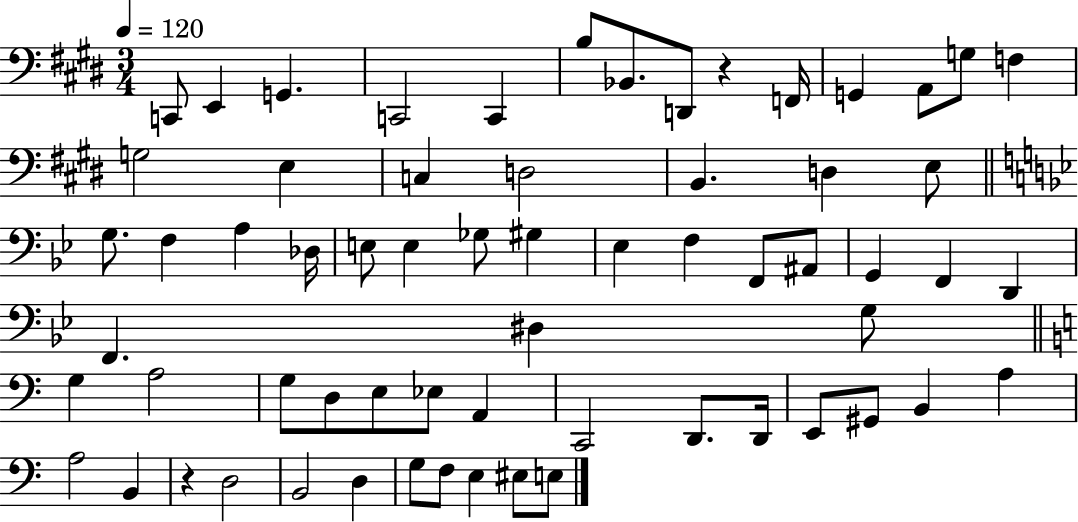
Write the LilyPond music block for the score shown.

{
  \clef bass
  \numericTimeSignature
  \time 3/4
  \key e \major
  \tempo 4 = 120
  c,8 e,4 g,4. | c,2 c,4 | b8 bes,8. d,8 r4 f,16 | g,4 a,8 g8 f4 | \break g2 e4 | c4 d2 | b,4. d4 e8 | \bar "||" \break \key g \minor g8. f4 a4 des16 | e8 e4 ges8 gis4 | ees4 f4 f,8 ais,8 | g,4 f,4 d,4 | \break f,4. dis4 g8 | \bar "||" \break \key c \major g4 a2 | g8 d8 e8 ees8 a,4 | c,2 d,8. d,16 | e,8 gis,8 b,4 a4 | \break a2 b,4 | r4 d2 | b,2 d4 | g8 f8 e4 eis8 e8 | \break \bar "|."
}